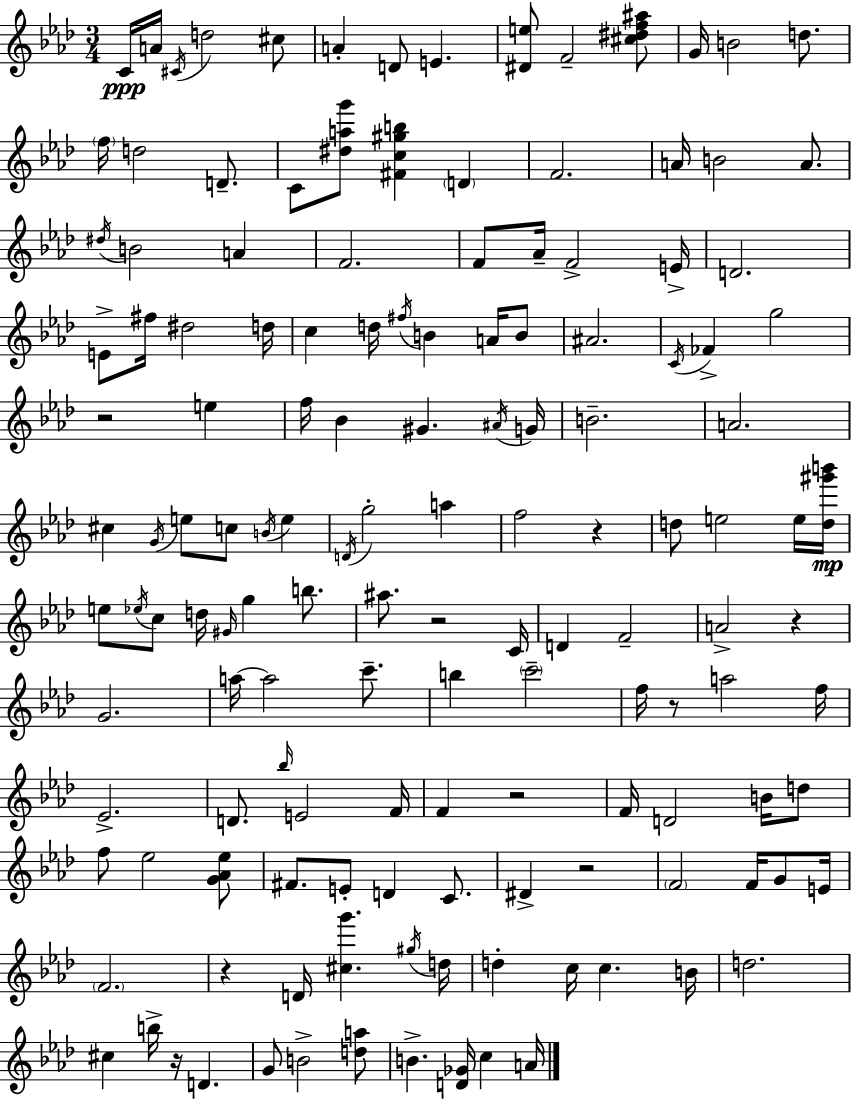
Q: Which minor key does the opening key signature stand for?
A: F minor